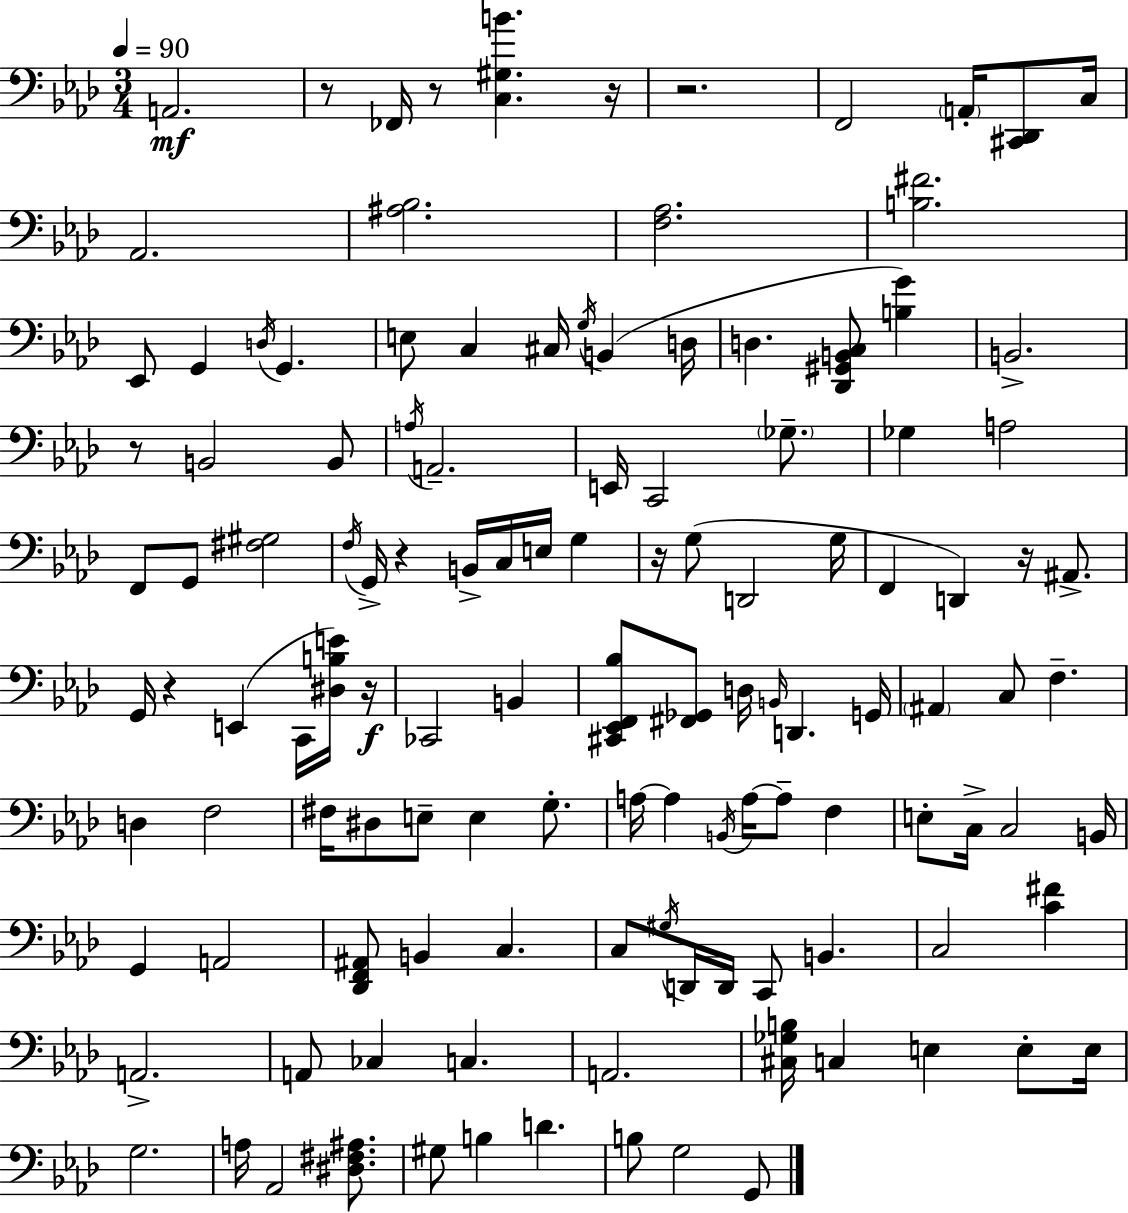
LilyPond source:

{
  \clef bass
  \numericTimeSignature
  \time 3/4
  \key f \minor
  \tempo 4 = 90
  a,2.\mf | r8 fes,16 r8 <c gis b'>4. r16 | r2. | f,2 \parenthesize a,16-. <cis, des,>8 c16 | \break aes,2. | <ais bes>2. | <f aes>2. | <b fis'>2. | \break ees,8 g,4 \acciaccatura { d16 } g,4. | e8 c4 cis16 \acciaccatura { g16 } b,4( d16 | d4. <des, gis, b, c>8 <b g'>4) | b,2.-> | \break r8 b,2 b,8 | \acciaccatura { a16 } a,2.-- | e,16 c,2 \parenthesize ges8.-- | ges4 a2 | \break f,8 g,8 <fis gis>2 | \acciaccatura { f16 } g,16-> r4 b,16-> c16 e16 g4 | r16 g8( d,2 g16 | f,4 d,4) r16 ais,8.-> | \break g,16 r4 e,4( c,16 <dis b e'>16) r16\f | ces,2 b,4 | <cis, ees, f, bes>8 <fis, ges,>8 d16 \grace { b,16 } d,4. g,16 | \parenthesize ais,4 c8 f4.-- | \break d4 f2 | fis16 dis8 e8-- e4 g8.-. | a16~ a4 \acciaccatura { b,16 } a16~ a8-- f4 | e8-. c16-> c2 b,16 | \break g,4 a,2 | <des, f, ais,>8 b,4 c4. | c8 \acciaccatura { gis16 } d,16 d,16 c,8 b,4. | c2 <c' fis'>4 | \break a,2.-> | a,8 ces4 c4. | a,2. | <cis ges b>16 c4 e4 e8-. e16 | \break g2. | a16 aes,2 <dis fis ais>8. | gis8 b4 d'4. | b8 g2 g,8 | \break \bar "|."
}